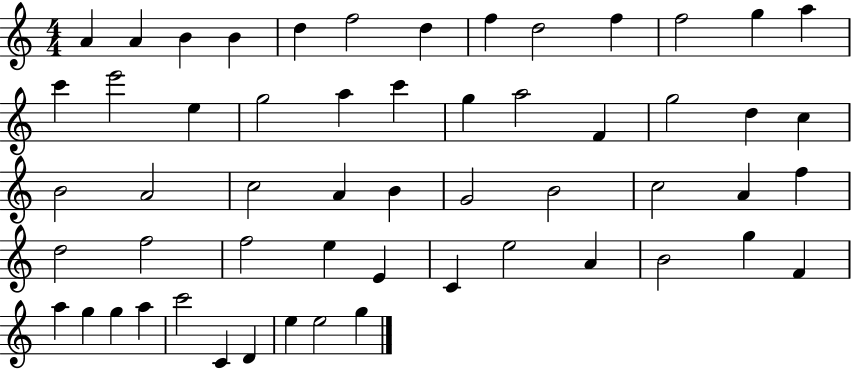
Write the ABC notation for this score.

X:1
T:
M:4/4
L:1/8
K:C
A2 A2 B2 B2 | d2 f4 d2 | f2 d4 f2 | f4 g2 a2 |
c'2 e'4 e2 | g4 a2 c'2 | g2 a4 F2 | g4 d2 c2 |
B4 A4 | c4 A2 B2 | G4 B4 | c4 A2 f2 |
d4 f4 | f4 e2 E2 | C2 e4 A2 | B4 g2 F2 |
a2 g2 g2 a2 | c'4 C2 D2 | e2 e4 g2 |]